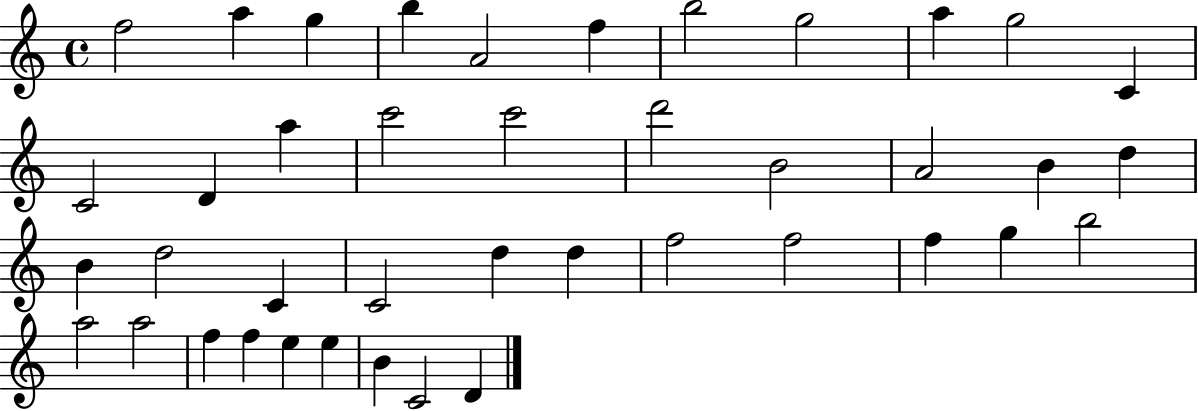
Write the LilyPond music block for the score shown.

{
  \clef treble
  \time 4/4
  \defaultTimeSignature
  \key c \major
  f''2 a''4 g''4 | b''4 a'2 f''4 | b''2 g''2 | a''4 g''2 c'4 | \break c'2 d'4 a''4 | c'''2 c'''2 | d'''2 b'2 | a'2 b'4 d''4 | \break b'4 d''2 c'4 | c'2 d''4 d''4 | f''2 f''2 | f''4 g''4 b''2 | \break a''2 a''2 | f''4 f''4 e''4 e''4 | b'4 c'2 d'4 | \bar "|."
}